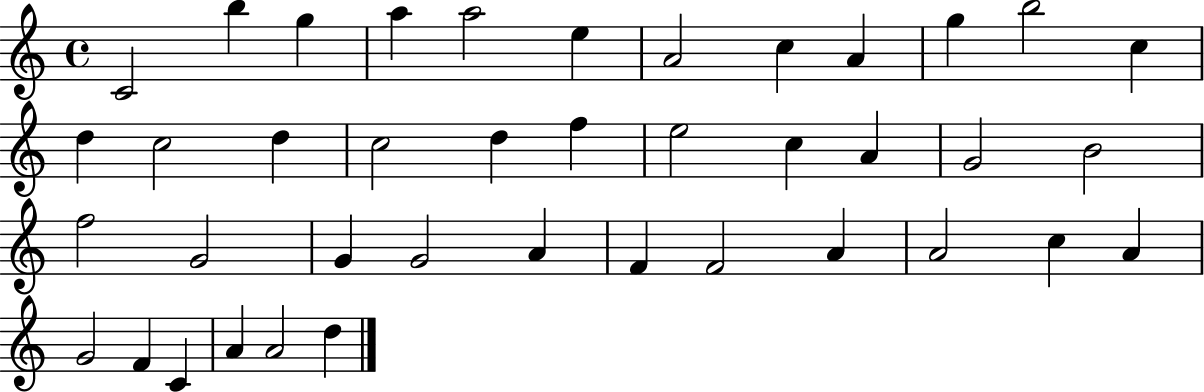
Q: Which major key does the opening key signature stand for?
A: C major